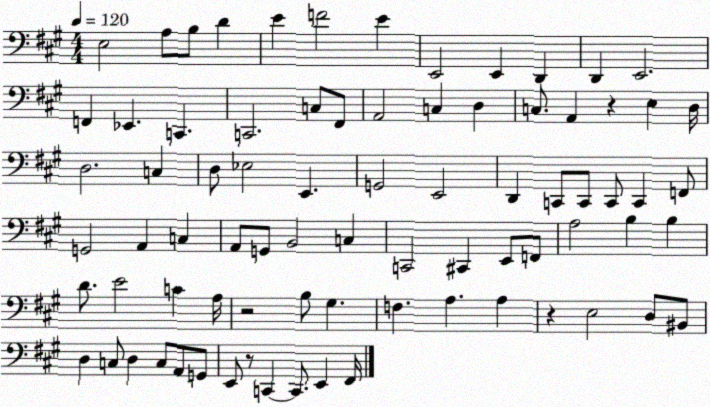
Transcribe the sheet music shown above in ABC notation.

X:1
T:
M:4/4
L:1/8
Q:1/4=120
K:A clef=bass
E,4 A, B, D2 | E2 =F4 E2 | E,,4 E,,2 D,,2 | D,,2 E,,6 |
=F,,2 _E,,3 =C,,3 | =C,,6 =C, F,, | A,,4 =C,2 D,2 | =C,3/2 A,,2 z2 E,2 D,/2 |
D,6 =C,2 | D, _E,4 =E,,3 | =G,,4 E,,4 | D,,2 =C,, =C,, =C,, =C,,2 =F,, |
=G,,4 A,,2 =C,2 | A,, =G,, B,,4 =C,2 | =C,,4 ^C,,2 E,, =F,, | A,4 B,2 B,2 |
D3/2 E4 =C2 A,/2 | z4 B, G,3 | =F,3 A,3 A,2 | z2 E,4 D, ^B,, |
D,2 =C, D,2 =C, A,, =G,, | E,, z =C,,2- =C,,3/2 E,,2 F,,/2 |]